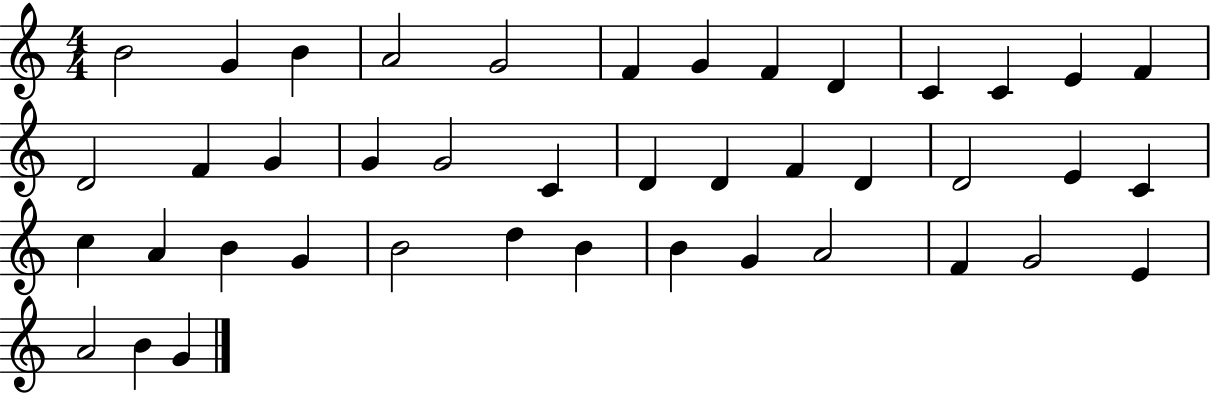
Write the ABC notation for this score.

X:1
T:
M:4/4
L:1/8
K:C
B4 G2 B2 | A4 G4 | F2 G2 F2 D2 | C2 C2 E2 F2 |
D4 F2 G2 | G2 G4 C2 | D2 D2 F2 D2 | D4 E2 C2 |
c2 A2 B2 G2 | B4 d2 B2 | B2 G2 A4 | F2 G4 E2 |
A4 B2 G2 |]